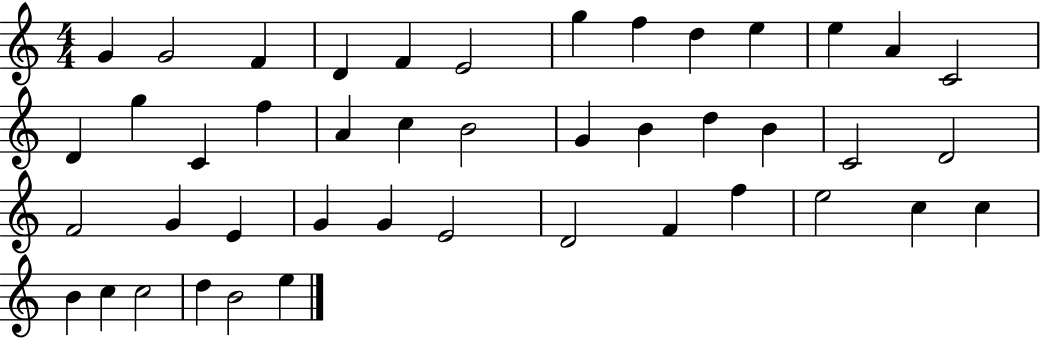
G4/q G4/h F4/q D4/q F4/q E4/h G5/q F5/q D5/q E5/q E5/q A4/q C4/h D4/q G5/q C4/q F5/q A4/q C5/q B4/h G4/q B4/q D5/q B4/q C4/h D4/h F4/h G4/q E4/q G4/q G4/q E4/h D4/h F4/q F5/q E5/h C5/q C5/q B4/q C5/q C5/h D5/q B4/h E5/q